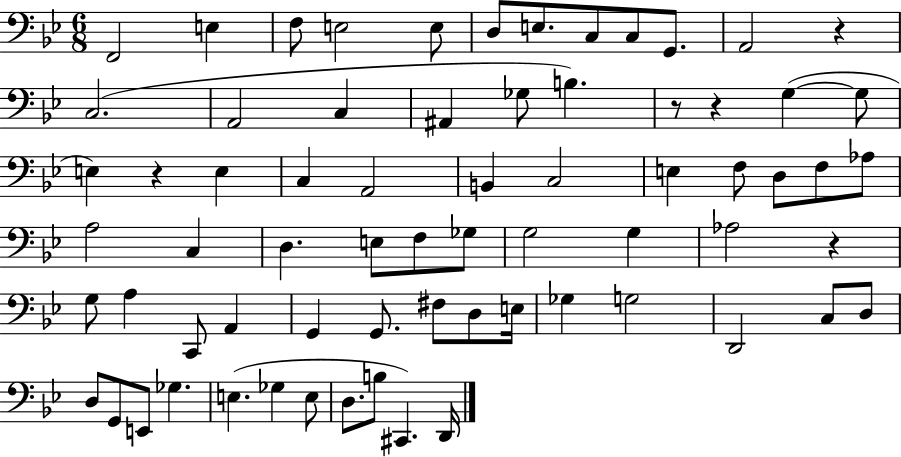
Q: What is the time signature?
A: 6/8